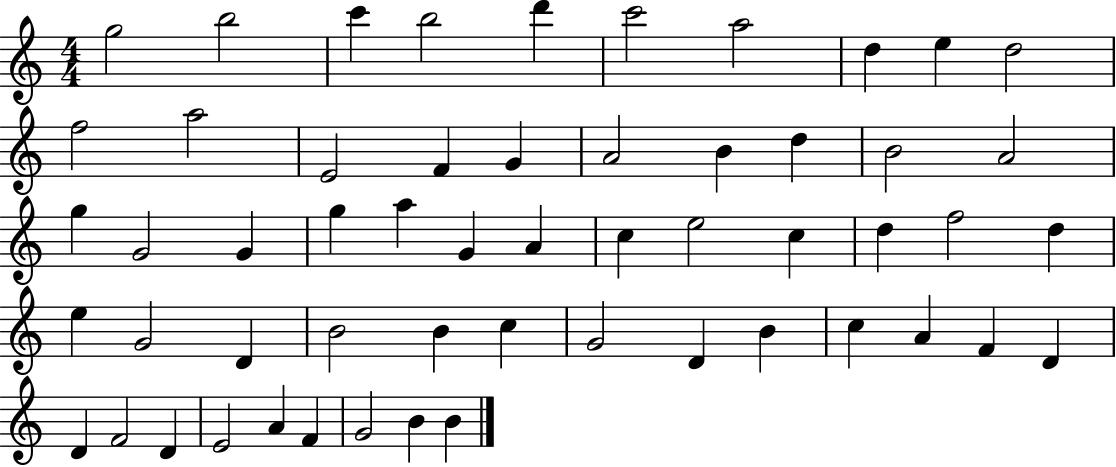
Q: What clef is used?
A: treble